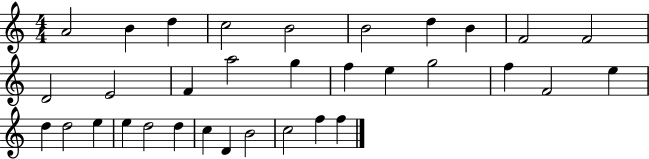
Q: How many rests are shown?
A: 0